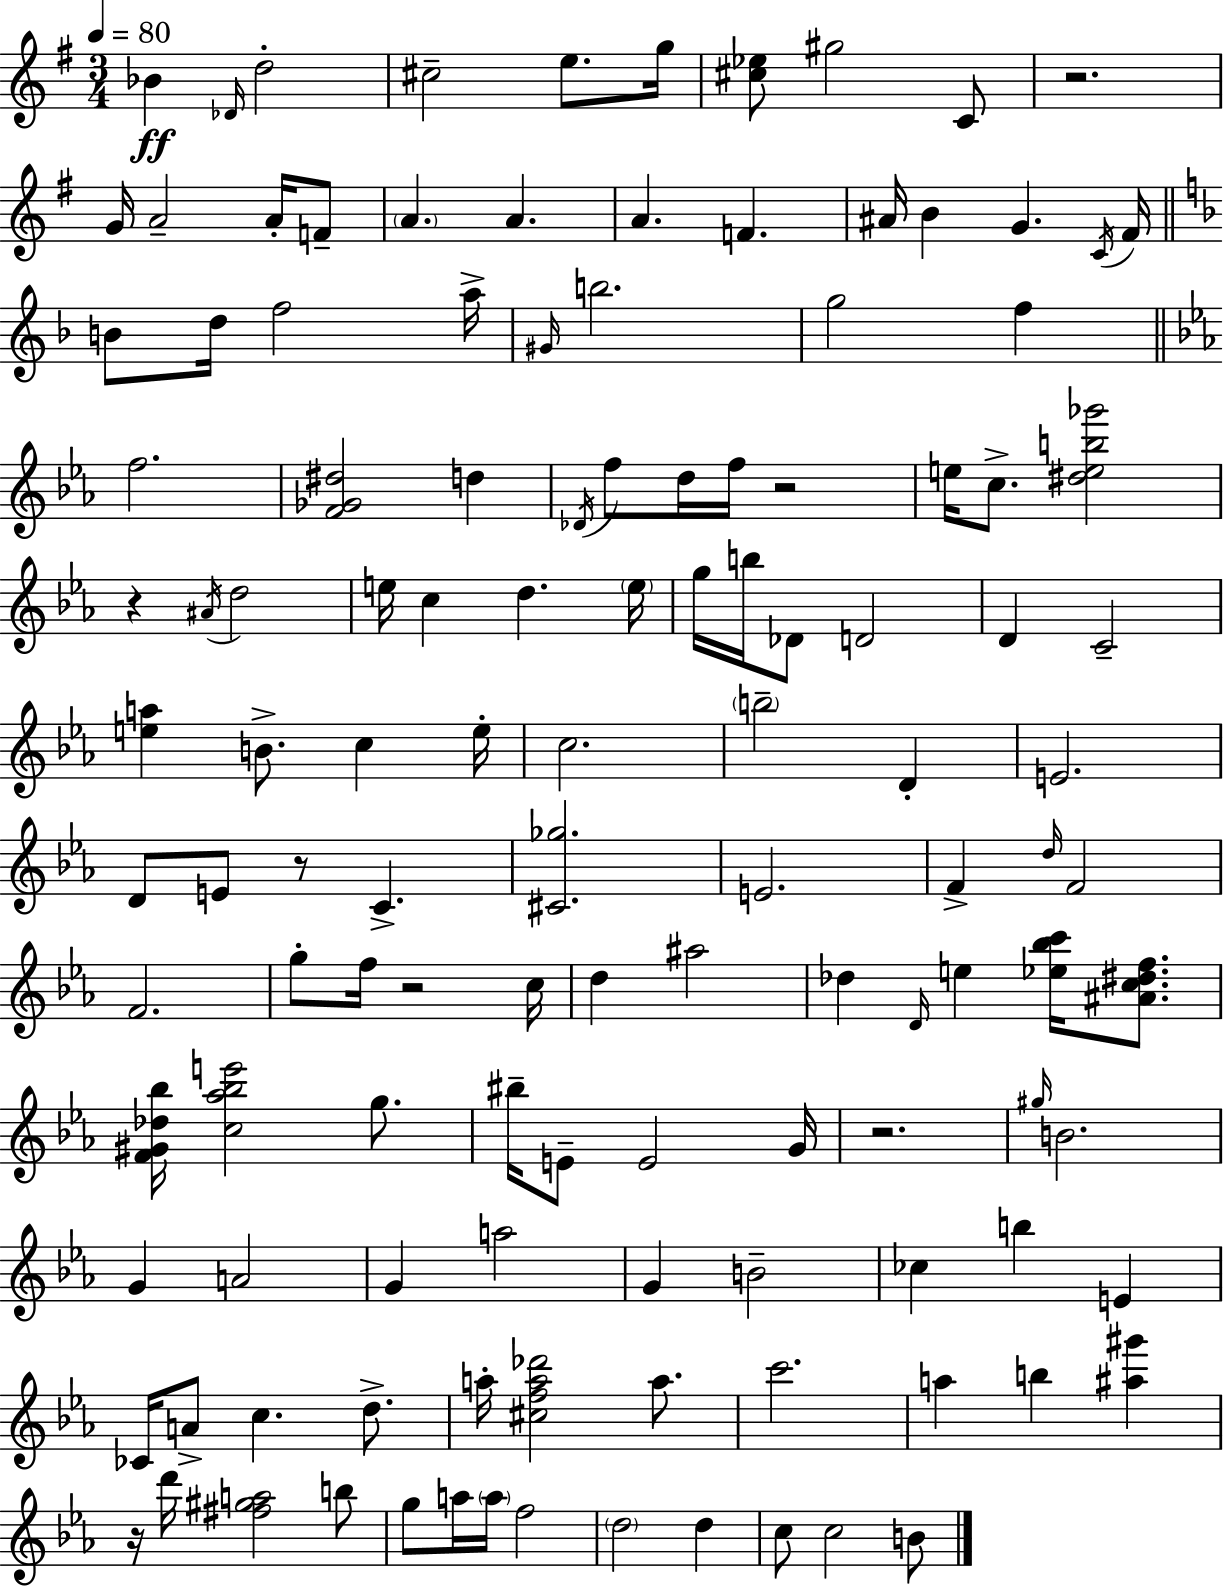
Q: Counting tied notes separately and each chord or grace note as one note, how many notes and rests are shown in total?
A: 127